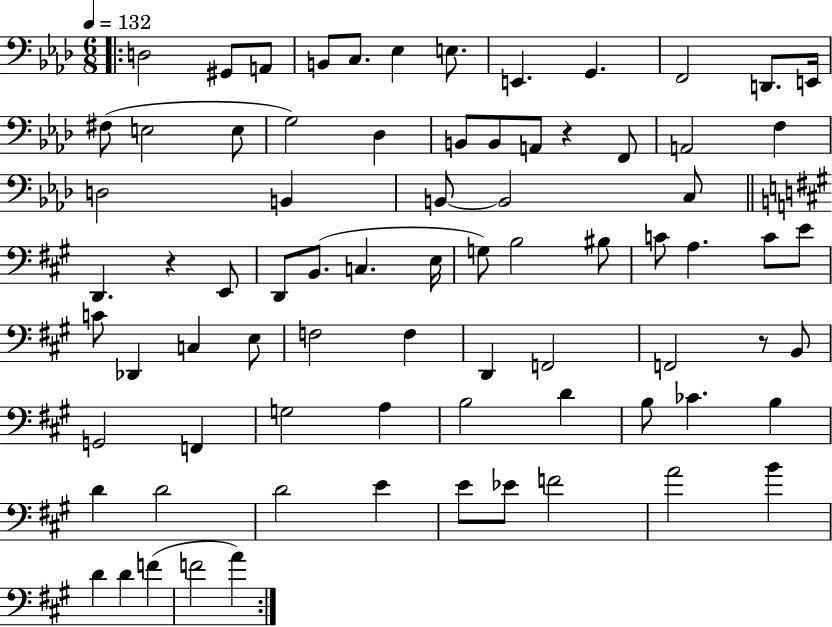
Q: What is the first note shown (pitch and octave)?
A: D3